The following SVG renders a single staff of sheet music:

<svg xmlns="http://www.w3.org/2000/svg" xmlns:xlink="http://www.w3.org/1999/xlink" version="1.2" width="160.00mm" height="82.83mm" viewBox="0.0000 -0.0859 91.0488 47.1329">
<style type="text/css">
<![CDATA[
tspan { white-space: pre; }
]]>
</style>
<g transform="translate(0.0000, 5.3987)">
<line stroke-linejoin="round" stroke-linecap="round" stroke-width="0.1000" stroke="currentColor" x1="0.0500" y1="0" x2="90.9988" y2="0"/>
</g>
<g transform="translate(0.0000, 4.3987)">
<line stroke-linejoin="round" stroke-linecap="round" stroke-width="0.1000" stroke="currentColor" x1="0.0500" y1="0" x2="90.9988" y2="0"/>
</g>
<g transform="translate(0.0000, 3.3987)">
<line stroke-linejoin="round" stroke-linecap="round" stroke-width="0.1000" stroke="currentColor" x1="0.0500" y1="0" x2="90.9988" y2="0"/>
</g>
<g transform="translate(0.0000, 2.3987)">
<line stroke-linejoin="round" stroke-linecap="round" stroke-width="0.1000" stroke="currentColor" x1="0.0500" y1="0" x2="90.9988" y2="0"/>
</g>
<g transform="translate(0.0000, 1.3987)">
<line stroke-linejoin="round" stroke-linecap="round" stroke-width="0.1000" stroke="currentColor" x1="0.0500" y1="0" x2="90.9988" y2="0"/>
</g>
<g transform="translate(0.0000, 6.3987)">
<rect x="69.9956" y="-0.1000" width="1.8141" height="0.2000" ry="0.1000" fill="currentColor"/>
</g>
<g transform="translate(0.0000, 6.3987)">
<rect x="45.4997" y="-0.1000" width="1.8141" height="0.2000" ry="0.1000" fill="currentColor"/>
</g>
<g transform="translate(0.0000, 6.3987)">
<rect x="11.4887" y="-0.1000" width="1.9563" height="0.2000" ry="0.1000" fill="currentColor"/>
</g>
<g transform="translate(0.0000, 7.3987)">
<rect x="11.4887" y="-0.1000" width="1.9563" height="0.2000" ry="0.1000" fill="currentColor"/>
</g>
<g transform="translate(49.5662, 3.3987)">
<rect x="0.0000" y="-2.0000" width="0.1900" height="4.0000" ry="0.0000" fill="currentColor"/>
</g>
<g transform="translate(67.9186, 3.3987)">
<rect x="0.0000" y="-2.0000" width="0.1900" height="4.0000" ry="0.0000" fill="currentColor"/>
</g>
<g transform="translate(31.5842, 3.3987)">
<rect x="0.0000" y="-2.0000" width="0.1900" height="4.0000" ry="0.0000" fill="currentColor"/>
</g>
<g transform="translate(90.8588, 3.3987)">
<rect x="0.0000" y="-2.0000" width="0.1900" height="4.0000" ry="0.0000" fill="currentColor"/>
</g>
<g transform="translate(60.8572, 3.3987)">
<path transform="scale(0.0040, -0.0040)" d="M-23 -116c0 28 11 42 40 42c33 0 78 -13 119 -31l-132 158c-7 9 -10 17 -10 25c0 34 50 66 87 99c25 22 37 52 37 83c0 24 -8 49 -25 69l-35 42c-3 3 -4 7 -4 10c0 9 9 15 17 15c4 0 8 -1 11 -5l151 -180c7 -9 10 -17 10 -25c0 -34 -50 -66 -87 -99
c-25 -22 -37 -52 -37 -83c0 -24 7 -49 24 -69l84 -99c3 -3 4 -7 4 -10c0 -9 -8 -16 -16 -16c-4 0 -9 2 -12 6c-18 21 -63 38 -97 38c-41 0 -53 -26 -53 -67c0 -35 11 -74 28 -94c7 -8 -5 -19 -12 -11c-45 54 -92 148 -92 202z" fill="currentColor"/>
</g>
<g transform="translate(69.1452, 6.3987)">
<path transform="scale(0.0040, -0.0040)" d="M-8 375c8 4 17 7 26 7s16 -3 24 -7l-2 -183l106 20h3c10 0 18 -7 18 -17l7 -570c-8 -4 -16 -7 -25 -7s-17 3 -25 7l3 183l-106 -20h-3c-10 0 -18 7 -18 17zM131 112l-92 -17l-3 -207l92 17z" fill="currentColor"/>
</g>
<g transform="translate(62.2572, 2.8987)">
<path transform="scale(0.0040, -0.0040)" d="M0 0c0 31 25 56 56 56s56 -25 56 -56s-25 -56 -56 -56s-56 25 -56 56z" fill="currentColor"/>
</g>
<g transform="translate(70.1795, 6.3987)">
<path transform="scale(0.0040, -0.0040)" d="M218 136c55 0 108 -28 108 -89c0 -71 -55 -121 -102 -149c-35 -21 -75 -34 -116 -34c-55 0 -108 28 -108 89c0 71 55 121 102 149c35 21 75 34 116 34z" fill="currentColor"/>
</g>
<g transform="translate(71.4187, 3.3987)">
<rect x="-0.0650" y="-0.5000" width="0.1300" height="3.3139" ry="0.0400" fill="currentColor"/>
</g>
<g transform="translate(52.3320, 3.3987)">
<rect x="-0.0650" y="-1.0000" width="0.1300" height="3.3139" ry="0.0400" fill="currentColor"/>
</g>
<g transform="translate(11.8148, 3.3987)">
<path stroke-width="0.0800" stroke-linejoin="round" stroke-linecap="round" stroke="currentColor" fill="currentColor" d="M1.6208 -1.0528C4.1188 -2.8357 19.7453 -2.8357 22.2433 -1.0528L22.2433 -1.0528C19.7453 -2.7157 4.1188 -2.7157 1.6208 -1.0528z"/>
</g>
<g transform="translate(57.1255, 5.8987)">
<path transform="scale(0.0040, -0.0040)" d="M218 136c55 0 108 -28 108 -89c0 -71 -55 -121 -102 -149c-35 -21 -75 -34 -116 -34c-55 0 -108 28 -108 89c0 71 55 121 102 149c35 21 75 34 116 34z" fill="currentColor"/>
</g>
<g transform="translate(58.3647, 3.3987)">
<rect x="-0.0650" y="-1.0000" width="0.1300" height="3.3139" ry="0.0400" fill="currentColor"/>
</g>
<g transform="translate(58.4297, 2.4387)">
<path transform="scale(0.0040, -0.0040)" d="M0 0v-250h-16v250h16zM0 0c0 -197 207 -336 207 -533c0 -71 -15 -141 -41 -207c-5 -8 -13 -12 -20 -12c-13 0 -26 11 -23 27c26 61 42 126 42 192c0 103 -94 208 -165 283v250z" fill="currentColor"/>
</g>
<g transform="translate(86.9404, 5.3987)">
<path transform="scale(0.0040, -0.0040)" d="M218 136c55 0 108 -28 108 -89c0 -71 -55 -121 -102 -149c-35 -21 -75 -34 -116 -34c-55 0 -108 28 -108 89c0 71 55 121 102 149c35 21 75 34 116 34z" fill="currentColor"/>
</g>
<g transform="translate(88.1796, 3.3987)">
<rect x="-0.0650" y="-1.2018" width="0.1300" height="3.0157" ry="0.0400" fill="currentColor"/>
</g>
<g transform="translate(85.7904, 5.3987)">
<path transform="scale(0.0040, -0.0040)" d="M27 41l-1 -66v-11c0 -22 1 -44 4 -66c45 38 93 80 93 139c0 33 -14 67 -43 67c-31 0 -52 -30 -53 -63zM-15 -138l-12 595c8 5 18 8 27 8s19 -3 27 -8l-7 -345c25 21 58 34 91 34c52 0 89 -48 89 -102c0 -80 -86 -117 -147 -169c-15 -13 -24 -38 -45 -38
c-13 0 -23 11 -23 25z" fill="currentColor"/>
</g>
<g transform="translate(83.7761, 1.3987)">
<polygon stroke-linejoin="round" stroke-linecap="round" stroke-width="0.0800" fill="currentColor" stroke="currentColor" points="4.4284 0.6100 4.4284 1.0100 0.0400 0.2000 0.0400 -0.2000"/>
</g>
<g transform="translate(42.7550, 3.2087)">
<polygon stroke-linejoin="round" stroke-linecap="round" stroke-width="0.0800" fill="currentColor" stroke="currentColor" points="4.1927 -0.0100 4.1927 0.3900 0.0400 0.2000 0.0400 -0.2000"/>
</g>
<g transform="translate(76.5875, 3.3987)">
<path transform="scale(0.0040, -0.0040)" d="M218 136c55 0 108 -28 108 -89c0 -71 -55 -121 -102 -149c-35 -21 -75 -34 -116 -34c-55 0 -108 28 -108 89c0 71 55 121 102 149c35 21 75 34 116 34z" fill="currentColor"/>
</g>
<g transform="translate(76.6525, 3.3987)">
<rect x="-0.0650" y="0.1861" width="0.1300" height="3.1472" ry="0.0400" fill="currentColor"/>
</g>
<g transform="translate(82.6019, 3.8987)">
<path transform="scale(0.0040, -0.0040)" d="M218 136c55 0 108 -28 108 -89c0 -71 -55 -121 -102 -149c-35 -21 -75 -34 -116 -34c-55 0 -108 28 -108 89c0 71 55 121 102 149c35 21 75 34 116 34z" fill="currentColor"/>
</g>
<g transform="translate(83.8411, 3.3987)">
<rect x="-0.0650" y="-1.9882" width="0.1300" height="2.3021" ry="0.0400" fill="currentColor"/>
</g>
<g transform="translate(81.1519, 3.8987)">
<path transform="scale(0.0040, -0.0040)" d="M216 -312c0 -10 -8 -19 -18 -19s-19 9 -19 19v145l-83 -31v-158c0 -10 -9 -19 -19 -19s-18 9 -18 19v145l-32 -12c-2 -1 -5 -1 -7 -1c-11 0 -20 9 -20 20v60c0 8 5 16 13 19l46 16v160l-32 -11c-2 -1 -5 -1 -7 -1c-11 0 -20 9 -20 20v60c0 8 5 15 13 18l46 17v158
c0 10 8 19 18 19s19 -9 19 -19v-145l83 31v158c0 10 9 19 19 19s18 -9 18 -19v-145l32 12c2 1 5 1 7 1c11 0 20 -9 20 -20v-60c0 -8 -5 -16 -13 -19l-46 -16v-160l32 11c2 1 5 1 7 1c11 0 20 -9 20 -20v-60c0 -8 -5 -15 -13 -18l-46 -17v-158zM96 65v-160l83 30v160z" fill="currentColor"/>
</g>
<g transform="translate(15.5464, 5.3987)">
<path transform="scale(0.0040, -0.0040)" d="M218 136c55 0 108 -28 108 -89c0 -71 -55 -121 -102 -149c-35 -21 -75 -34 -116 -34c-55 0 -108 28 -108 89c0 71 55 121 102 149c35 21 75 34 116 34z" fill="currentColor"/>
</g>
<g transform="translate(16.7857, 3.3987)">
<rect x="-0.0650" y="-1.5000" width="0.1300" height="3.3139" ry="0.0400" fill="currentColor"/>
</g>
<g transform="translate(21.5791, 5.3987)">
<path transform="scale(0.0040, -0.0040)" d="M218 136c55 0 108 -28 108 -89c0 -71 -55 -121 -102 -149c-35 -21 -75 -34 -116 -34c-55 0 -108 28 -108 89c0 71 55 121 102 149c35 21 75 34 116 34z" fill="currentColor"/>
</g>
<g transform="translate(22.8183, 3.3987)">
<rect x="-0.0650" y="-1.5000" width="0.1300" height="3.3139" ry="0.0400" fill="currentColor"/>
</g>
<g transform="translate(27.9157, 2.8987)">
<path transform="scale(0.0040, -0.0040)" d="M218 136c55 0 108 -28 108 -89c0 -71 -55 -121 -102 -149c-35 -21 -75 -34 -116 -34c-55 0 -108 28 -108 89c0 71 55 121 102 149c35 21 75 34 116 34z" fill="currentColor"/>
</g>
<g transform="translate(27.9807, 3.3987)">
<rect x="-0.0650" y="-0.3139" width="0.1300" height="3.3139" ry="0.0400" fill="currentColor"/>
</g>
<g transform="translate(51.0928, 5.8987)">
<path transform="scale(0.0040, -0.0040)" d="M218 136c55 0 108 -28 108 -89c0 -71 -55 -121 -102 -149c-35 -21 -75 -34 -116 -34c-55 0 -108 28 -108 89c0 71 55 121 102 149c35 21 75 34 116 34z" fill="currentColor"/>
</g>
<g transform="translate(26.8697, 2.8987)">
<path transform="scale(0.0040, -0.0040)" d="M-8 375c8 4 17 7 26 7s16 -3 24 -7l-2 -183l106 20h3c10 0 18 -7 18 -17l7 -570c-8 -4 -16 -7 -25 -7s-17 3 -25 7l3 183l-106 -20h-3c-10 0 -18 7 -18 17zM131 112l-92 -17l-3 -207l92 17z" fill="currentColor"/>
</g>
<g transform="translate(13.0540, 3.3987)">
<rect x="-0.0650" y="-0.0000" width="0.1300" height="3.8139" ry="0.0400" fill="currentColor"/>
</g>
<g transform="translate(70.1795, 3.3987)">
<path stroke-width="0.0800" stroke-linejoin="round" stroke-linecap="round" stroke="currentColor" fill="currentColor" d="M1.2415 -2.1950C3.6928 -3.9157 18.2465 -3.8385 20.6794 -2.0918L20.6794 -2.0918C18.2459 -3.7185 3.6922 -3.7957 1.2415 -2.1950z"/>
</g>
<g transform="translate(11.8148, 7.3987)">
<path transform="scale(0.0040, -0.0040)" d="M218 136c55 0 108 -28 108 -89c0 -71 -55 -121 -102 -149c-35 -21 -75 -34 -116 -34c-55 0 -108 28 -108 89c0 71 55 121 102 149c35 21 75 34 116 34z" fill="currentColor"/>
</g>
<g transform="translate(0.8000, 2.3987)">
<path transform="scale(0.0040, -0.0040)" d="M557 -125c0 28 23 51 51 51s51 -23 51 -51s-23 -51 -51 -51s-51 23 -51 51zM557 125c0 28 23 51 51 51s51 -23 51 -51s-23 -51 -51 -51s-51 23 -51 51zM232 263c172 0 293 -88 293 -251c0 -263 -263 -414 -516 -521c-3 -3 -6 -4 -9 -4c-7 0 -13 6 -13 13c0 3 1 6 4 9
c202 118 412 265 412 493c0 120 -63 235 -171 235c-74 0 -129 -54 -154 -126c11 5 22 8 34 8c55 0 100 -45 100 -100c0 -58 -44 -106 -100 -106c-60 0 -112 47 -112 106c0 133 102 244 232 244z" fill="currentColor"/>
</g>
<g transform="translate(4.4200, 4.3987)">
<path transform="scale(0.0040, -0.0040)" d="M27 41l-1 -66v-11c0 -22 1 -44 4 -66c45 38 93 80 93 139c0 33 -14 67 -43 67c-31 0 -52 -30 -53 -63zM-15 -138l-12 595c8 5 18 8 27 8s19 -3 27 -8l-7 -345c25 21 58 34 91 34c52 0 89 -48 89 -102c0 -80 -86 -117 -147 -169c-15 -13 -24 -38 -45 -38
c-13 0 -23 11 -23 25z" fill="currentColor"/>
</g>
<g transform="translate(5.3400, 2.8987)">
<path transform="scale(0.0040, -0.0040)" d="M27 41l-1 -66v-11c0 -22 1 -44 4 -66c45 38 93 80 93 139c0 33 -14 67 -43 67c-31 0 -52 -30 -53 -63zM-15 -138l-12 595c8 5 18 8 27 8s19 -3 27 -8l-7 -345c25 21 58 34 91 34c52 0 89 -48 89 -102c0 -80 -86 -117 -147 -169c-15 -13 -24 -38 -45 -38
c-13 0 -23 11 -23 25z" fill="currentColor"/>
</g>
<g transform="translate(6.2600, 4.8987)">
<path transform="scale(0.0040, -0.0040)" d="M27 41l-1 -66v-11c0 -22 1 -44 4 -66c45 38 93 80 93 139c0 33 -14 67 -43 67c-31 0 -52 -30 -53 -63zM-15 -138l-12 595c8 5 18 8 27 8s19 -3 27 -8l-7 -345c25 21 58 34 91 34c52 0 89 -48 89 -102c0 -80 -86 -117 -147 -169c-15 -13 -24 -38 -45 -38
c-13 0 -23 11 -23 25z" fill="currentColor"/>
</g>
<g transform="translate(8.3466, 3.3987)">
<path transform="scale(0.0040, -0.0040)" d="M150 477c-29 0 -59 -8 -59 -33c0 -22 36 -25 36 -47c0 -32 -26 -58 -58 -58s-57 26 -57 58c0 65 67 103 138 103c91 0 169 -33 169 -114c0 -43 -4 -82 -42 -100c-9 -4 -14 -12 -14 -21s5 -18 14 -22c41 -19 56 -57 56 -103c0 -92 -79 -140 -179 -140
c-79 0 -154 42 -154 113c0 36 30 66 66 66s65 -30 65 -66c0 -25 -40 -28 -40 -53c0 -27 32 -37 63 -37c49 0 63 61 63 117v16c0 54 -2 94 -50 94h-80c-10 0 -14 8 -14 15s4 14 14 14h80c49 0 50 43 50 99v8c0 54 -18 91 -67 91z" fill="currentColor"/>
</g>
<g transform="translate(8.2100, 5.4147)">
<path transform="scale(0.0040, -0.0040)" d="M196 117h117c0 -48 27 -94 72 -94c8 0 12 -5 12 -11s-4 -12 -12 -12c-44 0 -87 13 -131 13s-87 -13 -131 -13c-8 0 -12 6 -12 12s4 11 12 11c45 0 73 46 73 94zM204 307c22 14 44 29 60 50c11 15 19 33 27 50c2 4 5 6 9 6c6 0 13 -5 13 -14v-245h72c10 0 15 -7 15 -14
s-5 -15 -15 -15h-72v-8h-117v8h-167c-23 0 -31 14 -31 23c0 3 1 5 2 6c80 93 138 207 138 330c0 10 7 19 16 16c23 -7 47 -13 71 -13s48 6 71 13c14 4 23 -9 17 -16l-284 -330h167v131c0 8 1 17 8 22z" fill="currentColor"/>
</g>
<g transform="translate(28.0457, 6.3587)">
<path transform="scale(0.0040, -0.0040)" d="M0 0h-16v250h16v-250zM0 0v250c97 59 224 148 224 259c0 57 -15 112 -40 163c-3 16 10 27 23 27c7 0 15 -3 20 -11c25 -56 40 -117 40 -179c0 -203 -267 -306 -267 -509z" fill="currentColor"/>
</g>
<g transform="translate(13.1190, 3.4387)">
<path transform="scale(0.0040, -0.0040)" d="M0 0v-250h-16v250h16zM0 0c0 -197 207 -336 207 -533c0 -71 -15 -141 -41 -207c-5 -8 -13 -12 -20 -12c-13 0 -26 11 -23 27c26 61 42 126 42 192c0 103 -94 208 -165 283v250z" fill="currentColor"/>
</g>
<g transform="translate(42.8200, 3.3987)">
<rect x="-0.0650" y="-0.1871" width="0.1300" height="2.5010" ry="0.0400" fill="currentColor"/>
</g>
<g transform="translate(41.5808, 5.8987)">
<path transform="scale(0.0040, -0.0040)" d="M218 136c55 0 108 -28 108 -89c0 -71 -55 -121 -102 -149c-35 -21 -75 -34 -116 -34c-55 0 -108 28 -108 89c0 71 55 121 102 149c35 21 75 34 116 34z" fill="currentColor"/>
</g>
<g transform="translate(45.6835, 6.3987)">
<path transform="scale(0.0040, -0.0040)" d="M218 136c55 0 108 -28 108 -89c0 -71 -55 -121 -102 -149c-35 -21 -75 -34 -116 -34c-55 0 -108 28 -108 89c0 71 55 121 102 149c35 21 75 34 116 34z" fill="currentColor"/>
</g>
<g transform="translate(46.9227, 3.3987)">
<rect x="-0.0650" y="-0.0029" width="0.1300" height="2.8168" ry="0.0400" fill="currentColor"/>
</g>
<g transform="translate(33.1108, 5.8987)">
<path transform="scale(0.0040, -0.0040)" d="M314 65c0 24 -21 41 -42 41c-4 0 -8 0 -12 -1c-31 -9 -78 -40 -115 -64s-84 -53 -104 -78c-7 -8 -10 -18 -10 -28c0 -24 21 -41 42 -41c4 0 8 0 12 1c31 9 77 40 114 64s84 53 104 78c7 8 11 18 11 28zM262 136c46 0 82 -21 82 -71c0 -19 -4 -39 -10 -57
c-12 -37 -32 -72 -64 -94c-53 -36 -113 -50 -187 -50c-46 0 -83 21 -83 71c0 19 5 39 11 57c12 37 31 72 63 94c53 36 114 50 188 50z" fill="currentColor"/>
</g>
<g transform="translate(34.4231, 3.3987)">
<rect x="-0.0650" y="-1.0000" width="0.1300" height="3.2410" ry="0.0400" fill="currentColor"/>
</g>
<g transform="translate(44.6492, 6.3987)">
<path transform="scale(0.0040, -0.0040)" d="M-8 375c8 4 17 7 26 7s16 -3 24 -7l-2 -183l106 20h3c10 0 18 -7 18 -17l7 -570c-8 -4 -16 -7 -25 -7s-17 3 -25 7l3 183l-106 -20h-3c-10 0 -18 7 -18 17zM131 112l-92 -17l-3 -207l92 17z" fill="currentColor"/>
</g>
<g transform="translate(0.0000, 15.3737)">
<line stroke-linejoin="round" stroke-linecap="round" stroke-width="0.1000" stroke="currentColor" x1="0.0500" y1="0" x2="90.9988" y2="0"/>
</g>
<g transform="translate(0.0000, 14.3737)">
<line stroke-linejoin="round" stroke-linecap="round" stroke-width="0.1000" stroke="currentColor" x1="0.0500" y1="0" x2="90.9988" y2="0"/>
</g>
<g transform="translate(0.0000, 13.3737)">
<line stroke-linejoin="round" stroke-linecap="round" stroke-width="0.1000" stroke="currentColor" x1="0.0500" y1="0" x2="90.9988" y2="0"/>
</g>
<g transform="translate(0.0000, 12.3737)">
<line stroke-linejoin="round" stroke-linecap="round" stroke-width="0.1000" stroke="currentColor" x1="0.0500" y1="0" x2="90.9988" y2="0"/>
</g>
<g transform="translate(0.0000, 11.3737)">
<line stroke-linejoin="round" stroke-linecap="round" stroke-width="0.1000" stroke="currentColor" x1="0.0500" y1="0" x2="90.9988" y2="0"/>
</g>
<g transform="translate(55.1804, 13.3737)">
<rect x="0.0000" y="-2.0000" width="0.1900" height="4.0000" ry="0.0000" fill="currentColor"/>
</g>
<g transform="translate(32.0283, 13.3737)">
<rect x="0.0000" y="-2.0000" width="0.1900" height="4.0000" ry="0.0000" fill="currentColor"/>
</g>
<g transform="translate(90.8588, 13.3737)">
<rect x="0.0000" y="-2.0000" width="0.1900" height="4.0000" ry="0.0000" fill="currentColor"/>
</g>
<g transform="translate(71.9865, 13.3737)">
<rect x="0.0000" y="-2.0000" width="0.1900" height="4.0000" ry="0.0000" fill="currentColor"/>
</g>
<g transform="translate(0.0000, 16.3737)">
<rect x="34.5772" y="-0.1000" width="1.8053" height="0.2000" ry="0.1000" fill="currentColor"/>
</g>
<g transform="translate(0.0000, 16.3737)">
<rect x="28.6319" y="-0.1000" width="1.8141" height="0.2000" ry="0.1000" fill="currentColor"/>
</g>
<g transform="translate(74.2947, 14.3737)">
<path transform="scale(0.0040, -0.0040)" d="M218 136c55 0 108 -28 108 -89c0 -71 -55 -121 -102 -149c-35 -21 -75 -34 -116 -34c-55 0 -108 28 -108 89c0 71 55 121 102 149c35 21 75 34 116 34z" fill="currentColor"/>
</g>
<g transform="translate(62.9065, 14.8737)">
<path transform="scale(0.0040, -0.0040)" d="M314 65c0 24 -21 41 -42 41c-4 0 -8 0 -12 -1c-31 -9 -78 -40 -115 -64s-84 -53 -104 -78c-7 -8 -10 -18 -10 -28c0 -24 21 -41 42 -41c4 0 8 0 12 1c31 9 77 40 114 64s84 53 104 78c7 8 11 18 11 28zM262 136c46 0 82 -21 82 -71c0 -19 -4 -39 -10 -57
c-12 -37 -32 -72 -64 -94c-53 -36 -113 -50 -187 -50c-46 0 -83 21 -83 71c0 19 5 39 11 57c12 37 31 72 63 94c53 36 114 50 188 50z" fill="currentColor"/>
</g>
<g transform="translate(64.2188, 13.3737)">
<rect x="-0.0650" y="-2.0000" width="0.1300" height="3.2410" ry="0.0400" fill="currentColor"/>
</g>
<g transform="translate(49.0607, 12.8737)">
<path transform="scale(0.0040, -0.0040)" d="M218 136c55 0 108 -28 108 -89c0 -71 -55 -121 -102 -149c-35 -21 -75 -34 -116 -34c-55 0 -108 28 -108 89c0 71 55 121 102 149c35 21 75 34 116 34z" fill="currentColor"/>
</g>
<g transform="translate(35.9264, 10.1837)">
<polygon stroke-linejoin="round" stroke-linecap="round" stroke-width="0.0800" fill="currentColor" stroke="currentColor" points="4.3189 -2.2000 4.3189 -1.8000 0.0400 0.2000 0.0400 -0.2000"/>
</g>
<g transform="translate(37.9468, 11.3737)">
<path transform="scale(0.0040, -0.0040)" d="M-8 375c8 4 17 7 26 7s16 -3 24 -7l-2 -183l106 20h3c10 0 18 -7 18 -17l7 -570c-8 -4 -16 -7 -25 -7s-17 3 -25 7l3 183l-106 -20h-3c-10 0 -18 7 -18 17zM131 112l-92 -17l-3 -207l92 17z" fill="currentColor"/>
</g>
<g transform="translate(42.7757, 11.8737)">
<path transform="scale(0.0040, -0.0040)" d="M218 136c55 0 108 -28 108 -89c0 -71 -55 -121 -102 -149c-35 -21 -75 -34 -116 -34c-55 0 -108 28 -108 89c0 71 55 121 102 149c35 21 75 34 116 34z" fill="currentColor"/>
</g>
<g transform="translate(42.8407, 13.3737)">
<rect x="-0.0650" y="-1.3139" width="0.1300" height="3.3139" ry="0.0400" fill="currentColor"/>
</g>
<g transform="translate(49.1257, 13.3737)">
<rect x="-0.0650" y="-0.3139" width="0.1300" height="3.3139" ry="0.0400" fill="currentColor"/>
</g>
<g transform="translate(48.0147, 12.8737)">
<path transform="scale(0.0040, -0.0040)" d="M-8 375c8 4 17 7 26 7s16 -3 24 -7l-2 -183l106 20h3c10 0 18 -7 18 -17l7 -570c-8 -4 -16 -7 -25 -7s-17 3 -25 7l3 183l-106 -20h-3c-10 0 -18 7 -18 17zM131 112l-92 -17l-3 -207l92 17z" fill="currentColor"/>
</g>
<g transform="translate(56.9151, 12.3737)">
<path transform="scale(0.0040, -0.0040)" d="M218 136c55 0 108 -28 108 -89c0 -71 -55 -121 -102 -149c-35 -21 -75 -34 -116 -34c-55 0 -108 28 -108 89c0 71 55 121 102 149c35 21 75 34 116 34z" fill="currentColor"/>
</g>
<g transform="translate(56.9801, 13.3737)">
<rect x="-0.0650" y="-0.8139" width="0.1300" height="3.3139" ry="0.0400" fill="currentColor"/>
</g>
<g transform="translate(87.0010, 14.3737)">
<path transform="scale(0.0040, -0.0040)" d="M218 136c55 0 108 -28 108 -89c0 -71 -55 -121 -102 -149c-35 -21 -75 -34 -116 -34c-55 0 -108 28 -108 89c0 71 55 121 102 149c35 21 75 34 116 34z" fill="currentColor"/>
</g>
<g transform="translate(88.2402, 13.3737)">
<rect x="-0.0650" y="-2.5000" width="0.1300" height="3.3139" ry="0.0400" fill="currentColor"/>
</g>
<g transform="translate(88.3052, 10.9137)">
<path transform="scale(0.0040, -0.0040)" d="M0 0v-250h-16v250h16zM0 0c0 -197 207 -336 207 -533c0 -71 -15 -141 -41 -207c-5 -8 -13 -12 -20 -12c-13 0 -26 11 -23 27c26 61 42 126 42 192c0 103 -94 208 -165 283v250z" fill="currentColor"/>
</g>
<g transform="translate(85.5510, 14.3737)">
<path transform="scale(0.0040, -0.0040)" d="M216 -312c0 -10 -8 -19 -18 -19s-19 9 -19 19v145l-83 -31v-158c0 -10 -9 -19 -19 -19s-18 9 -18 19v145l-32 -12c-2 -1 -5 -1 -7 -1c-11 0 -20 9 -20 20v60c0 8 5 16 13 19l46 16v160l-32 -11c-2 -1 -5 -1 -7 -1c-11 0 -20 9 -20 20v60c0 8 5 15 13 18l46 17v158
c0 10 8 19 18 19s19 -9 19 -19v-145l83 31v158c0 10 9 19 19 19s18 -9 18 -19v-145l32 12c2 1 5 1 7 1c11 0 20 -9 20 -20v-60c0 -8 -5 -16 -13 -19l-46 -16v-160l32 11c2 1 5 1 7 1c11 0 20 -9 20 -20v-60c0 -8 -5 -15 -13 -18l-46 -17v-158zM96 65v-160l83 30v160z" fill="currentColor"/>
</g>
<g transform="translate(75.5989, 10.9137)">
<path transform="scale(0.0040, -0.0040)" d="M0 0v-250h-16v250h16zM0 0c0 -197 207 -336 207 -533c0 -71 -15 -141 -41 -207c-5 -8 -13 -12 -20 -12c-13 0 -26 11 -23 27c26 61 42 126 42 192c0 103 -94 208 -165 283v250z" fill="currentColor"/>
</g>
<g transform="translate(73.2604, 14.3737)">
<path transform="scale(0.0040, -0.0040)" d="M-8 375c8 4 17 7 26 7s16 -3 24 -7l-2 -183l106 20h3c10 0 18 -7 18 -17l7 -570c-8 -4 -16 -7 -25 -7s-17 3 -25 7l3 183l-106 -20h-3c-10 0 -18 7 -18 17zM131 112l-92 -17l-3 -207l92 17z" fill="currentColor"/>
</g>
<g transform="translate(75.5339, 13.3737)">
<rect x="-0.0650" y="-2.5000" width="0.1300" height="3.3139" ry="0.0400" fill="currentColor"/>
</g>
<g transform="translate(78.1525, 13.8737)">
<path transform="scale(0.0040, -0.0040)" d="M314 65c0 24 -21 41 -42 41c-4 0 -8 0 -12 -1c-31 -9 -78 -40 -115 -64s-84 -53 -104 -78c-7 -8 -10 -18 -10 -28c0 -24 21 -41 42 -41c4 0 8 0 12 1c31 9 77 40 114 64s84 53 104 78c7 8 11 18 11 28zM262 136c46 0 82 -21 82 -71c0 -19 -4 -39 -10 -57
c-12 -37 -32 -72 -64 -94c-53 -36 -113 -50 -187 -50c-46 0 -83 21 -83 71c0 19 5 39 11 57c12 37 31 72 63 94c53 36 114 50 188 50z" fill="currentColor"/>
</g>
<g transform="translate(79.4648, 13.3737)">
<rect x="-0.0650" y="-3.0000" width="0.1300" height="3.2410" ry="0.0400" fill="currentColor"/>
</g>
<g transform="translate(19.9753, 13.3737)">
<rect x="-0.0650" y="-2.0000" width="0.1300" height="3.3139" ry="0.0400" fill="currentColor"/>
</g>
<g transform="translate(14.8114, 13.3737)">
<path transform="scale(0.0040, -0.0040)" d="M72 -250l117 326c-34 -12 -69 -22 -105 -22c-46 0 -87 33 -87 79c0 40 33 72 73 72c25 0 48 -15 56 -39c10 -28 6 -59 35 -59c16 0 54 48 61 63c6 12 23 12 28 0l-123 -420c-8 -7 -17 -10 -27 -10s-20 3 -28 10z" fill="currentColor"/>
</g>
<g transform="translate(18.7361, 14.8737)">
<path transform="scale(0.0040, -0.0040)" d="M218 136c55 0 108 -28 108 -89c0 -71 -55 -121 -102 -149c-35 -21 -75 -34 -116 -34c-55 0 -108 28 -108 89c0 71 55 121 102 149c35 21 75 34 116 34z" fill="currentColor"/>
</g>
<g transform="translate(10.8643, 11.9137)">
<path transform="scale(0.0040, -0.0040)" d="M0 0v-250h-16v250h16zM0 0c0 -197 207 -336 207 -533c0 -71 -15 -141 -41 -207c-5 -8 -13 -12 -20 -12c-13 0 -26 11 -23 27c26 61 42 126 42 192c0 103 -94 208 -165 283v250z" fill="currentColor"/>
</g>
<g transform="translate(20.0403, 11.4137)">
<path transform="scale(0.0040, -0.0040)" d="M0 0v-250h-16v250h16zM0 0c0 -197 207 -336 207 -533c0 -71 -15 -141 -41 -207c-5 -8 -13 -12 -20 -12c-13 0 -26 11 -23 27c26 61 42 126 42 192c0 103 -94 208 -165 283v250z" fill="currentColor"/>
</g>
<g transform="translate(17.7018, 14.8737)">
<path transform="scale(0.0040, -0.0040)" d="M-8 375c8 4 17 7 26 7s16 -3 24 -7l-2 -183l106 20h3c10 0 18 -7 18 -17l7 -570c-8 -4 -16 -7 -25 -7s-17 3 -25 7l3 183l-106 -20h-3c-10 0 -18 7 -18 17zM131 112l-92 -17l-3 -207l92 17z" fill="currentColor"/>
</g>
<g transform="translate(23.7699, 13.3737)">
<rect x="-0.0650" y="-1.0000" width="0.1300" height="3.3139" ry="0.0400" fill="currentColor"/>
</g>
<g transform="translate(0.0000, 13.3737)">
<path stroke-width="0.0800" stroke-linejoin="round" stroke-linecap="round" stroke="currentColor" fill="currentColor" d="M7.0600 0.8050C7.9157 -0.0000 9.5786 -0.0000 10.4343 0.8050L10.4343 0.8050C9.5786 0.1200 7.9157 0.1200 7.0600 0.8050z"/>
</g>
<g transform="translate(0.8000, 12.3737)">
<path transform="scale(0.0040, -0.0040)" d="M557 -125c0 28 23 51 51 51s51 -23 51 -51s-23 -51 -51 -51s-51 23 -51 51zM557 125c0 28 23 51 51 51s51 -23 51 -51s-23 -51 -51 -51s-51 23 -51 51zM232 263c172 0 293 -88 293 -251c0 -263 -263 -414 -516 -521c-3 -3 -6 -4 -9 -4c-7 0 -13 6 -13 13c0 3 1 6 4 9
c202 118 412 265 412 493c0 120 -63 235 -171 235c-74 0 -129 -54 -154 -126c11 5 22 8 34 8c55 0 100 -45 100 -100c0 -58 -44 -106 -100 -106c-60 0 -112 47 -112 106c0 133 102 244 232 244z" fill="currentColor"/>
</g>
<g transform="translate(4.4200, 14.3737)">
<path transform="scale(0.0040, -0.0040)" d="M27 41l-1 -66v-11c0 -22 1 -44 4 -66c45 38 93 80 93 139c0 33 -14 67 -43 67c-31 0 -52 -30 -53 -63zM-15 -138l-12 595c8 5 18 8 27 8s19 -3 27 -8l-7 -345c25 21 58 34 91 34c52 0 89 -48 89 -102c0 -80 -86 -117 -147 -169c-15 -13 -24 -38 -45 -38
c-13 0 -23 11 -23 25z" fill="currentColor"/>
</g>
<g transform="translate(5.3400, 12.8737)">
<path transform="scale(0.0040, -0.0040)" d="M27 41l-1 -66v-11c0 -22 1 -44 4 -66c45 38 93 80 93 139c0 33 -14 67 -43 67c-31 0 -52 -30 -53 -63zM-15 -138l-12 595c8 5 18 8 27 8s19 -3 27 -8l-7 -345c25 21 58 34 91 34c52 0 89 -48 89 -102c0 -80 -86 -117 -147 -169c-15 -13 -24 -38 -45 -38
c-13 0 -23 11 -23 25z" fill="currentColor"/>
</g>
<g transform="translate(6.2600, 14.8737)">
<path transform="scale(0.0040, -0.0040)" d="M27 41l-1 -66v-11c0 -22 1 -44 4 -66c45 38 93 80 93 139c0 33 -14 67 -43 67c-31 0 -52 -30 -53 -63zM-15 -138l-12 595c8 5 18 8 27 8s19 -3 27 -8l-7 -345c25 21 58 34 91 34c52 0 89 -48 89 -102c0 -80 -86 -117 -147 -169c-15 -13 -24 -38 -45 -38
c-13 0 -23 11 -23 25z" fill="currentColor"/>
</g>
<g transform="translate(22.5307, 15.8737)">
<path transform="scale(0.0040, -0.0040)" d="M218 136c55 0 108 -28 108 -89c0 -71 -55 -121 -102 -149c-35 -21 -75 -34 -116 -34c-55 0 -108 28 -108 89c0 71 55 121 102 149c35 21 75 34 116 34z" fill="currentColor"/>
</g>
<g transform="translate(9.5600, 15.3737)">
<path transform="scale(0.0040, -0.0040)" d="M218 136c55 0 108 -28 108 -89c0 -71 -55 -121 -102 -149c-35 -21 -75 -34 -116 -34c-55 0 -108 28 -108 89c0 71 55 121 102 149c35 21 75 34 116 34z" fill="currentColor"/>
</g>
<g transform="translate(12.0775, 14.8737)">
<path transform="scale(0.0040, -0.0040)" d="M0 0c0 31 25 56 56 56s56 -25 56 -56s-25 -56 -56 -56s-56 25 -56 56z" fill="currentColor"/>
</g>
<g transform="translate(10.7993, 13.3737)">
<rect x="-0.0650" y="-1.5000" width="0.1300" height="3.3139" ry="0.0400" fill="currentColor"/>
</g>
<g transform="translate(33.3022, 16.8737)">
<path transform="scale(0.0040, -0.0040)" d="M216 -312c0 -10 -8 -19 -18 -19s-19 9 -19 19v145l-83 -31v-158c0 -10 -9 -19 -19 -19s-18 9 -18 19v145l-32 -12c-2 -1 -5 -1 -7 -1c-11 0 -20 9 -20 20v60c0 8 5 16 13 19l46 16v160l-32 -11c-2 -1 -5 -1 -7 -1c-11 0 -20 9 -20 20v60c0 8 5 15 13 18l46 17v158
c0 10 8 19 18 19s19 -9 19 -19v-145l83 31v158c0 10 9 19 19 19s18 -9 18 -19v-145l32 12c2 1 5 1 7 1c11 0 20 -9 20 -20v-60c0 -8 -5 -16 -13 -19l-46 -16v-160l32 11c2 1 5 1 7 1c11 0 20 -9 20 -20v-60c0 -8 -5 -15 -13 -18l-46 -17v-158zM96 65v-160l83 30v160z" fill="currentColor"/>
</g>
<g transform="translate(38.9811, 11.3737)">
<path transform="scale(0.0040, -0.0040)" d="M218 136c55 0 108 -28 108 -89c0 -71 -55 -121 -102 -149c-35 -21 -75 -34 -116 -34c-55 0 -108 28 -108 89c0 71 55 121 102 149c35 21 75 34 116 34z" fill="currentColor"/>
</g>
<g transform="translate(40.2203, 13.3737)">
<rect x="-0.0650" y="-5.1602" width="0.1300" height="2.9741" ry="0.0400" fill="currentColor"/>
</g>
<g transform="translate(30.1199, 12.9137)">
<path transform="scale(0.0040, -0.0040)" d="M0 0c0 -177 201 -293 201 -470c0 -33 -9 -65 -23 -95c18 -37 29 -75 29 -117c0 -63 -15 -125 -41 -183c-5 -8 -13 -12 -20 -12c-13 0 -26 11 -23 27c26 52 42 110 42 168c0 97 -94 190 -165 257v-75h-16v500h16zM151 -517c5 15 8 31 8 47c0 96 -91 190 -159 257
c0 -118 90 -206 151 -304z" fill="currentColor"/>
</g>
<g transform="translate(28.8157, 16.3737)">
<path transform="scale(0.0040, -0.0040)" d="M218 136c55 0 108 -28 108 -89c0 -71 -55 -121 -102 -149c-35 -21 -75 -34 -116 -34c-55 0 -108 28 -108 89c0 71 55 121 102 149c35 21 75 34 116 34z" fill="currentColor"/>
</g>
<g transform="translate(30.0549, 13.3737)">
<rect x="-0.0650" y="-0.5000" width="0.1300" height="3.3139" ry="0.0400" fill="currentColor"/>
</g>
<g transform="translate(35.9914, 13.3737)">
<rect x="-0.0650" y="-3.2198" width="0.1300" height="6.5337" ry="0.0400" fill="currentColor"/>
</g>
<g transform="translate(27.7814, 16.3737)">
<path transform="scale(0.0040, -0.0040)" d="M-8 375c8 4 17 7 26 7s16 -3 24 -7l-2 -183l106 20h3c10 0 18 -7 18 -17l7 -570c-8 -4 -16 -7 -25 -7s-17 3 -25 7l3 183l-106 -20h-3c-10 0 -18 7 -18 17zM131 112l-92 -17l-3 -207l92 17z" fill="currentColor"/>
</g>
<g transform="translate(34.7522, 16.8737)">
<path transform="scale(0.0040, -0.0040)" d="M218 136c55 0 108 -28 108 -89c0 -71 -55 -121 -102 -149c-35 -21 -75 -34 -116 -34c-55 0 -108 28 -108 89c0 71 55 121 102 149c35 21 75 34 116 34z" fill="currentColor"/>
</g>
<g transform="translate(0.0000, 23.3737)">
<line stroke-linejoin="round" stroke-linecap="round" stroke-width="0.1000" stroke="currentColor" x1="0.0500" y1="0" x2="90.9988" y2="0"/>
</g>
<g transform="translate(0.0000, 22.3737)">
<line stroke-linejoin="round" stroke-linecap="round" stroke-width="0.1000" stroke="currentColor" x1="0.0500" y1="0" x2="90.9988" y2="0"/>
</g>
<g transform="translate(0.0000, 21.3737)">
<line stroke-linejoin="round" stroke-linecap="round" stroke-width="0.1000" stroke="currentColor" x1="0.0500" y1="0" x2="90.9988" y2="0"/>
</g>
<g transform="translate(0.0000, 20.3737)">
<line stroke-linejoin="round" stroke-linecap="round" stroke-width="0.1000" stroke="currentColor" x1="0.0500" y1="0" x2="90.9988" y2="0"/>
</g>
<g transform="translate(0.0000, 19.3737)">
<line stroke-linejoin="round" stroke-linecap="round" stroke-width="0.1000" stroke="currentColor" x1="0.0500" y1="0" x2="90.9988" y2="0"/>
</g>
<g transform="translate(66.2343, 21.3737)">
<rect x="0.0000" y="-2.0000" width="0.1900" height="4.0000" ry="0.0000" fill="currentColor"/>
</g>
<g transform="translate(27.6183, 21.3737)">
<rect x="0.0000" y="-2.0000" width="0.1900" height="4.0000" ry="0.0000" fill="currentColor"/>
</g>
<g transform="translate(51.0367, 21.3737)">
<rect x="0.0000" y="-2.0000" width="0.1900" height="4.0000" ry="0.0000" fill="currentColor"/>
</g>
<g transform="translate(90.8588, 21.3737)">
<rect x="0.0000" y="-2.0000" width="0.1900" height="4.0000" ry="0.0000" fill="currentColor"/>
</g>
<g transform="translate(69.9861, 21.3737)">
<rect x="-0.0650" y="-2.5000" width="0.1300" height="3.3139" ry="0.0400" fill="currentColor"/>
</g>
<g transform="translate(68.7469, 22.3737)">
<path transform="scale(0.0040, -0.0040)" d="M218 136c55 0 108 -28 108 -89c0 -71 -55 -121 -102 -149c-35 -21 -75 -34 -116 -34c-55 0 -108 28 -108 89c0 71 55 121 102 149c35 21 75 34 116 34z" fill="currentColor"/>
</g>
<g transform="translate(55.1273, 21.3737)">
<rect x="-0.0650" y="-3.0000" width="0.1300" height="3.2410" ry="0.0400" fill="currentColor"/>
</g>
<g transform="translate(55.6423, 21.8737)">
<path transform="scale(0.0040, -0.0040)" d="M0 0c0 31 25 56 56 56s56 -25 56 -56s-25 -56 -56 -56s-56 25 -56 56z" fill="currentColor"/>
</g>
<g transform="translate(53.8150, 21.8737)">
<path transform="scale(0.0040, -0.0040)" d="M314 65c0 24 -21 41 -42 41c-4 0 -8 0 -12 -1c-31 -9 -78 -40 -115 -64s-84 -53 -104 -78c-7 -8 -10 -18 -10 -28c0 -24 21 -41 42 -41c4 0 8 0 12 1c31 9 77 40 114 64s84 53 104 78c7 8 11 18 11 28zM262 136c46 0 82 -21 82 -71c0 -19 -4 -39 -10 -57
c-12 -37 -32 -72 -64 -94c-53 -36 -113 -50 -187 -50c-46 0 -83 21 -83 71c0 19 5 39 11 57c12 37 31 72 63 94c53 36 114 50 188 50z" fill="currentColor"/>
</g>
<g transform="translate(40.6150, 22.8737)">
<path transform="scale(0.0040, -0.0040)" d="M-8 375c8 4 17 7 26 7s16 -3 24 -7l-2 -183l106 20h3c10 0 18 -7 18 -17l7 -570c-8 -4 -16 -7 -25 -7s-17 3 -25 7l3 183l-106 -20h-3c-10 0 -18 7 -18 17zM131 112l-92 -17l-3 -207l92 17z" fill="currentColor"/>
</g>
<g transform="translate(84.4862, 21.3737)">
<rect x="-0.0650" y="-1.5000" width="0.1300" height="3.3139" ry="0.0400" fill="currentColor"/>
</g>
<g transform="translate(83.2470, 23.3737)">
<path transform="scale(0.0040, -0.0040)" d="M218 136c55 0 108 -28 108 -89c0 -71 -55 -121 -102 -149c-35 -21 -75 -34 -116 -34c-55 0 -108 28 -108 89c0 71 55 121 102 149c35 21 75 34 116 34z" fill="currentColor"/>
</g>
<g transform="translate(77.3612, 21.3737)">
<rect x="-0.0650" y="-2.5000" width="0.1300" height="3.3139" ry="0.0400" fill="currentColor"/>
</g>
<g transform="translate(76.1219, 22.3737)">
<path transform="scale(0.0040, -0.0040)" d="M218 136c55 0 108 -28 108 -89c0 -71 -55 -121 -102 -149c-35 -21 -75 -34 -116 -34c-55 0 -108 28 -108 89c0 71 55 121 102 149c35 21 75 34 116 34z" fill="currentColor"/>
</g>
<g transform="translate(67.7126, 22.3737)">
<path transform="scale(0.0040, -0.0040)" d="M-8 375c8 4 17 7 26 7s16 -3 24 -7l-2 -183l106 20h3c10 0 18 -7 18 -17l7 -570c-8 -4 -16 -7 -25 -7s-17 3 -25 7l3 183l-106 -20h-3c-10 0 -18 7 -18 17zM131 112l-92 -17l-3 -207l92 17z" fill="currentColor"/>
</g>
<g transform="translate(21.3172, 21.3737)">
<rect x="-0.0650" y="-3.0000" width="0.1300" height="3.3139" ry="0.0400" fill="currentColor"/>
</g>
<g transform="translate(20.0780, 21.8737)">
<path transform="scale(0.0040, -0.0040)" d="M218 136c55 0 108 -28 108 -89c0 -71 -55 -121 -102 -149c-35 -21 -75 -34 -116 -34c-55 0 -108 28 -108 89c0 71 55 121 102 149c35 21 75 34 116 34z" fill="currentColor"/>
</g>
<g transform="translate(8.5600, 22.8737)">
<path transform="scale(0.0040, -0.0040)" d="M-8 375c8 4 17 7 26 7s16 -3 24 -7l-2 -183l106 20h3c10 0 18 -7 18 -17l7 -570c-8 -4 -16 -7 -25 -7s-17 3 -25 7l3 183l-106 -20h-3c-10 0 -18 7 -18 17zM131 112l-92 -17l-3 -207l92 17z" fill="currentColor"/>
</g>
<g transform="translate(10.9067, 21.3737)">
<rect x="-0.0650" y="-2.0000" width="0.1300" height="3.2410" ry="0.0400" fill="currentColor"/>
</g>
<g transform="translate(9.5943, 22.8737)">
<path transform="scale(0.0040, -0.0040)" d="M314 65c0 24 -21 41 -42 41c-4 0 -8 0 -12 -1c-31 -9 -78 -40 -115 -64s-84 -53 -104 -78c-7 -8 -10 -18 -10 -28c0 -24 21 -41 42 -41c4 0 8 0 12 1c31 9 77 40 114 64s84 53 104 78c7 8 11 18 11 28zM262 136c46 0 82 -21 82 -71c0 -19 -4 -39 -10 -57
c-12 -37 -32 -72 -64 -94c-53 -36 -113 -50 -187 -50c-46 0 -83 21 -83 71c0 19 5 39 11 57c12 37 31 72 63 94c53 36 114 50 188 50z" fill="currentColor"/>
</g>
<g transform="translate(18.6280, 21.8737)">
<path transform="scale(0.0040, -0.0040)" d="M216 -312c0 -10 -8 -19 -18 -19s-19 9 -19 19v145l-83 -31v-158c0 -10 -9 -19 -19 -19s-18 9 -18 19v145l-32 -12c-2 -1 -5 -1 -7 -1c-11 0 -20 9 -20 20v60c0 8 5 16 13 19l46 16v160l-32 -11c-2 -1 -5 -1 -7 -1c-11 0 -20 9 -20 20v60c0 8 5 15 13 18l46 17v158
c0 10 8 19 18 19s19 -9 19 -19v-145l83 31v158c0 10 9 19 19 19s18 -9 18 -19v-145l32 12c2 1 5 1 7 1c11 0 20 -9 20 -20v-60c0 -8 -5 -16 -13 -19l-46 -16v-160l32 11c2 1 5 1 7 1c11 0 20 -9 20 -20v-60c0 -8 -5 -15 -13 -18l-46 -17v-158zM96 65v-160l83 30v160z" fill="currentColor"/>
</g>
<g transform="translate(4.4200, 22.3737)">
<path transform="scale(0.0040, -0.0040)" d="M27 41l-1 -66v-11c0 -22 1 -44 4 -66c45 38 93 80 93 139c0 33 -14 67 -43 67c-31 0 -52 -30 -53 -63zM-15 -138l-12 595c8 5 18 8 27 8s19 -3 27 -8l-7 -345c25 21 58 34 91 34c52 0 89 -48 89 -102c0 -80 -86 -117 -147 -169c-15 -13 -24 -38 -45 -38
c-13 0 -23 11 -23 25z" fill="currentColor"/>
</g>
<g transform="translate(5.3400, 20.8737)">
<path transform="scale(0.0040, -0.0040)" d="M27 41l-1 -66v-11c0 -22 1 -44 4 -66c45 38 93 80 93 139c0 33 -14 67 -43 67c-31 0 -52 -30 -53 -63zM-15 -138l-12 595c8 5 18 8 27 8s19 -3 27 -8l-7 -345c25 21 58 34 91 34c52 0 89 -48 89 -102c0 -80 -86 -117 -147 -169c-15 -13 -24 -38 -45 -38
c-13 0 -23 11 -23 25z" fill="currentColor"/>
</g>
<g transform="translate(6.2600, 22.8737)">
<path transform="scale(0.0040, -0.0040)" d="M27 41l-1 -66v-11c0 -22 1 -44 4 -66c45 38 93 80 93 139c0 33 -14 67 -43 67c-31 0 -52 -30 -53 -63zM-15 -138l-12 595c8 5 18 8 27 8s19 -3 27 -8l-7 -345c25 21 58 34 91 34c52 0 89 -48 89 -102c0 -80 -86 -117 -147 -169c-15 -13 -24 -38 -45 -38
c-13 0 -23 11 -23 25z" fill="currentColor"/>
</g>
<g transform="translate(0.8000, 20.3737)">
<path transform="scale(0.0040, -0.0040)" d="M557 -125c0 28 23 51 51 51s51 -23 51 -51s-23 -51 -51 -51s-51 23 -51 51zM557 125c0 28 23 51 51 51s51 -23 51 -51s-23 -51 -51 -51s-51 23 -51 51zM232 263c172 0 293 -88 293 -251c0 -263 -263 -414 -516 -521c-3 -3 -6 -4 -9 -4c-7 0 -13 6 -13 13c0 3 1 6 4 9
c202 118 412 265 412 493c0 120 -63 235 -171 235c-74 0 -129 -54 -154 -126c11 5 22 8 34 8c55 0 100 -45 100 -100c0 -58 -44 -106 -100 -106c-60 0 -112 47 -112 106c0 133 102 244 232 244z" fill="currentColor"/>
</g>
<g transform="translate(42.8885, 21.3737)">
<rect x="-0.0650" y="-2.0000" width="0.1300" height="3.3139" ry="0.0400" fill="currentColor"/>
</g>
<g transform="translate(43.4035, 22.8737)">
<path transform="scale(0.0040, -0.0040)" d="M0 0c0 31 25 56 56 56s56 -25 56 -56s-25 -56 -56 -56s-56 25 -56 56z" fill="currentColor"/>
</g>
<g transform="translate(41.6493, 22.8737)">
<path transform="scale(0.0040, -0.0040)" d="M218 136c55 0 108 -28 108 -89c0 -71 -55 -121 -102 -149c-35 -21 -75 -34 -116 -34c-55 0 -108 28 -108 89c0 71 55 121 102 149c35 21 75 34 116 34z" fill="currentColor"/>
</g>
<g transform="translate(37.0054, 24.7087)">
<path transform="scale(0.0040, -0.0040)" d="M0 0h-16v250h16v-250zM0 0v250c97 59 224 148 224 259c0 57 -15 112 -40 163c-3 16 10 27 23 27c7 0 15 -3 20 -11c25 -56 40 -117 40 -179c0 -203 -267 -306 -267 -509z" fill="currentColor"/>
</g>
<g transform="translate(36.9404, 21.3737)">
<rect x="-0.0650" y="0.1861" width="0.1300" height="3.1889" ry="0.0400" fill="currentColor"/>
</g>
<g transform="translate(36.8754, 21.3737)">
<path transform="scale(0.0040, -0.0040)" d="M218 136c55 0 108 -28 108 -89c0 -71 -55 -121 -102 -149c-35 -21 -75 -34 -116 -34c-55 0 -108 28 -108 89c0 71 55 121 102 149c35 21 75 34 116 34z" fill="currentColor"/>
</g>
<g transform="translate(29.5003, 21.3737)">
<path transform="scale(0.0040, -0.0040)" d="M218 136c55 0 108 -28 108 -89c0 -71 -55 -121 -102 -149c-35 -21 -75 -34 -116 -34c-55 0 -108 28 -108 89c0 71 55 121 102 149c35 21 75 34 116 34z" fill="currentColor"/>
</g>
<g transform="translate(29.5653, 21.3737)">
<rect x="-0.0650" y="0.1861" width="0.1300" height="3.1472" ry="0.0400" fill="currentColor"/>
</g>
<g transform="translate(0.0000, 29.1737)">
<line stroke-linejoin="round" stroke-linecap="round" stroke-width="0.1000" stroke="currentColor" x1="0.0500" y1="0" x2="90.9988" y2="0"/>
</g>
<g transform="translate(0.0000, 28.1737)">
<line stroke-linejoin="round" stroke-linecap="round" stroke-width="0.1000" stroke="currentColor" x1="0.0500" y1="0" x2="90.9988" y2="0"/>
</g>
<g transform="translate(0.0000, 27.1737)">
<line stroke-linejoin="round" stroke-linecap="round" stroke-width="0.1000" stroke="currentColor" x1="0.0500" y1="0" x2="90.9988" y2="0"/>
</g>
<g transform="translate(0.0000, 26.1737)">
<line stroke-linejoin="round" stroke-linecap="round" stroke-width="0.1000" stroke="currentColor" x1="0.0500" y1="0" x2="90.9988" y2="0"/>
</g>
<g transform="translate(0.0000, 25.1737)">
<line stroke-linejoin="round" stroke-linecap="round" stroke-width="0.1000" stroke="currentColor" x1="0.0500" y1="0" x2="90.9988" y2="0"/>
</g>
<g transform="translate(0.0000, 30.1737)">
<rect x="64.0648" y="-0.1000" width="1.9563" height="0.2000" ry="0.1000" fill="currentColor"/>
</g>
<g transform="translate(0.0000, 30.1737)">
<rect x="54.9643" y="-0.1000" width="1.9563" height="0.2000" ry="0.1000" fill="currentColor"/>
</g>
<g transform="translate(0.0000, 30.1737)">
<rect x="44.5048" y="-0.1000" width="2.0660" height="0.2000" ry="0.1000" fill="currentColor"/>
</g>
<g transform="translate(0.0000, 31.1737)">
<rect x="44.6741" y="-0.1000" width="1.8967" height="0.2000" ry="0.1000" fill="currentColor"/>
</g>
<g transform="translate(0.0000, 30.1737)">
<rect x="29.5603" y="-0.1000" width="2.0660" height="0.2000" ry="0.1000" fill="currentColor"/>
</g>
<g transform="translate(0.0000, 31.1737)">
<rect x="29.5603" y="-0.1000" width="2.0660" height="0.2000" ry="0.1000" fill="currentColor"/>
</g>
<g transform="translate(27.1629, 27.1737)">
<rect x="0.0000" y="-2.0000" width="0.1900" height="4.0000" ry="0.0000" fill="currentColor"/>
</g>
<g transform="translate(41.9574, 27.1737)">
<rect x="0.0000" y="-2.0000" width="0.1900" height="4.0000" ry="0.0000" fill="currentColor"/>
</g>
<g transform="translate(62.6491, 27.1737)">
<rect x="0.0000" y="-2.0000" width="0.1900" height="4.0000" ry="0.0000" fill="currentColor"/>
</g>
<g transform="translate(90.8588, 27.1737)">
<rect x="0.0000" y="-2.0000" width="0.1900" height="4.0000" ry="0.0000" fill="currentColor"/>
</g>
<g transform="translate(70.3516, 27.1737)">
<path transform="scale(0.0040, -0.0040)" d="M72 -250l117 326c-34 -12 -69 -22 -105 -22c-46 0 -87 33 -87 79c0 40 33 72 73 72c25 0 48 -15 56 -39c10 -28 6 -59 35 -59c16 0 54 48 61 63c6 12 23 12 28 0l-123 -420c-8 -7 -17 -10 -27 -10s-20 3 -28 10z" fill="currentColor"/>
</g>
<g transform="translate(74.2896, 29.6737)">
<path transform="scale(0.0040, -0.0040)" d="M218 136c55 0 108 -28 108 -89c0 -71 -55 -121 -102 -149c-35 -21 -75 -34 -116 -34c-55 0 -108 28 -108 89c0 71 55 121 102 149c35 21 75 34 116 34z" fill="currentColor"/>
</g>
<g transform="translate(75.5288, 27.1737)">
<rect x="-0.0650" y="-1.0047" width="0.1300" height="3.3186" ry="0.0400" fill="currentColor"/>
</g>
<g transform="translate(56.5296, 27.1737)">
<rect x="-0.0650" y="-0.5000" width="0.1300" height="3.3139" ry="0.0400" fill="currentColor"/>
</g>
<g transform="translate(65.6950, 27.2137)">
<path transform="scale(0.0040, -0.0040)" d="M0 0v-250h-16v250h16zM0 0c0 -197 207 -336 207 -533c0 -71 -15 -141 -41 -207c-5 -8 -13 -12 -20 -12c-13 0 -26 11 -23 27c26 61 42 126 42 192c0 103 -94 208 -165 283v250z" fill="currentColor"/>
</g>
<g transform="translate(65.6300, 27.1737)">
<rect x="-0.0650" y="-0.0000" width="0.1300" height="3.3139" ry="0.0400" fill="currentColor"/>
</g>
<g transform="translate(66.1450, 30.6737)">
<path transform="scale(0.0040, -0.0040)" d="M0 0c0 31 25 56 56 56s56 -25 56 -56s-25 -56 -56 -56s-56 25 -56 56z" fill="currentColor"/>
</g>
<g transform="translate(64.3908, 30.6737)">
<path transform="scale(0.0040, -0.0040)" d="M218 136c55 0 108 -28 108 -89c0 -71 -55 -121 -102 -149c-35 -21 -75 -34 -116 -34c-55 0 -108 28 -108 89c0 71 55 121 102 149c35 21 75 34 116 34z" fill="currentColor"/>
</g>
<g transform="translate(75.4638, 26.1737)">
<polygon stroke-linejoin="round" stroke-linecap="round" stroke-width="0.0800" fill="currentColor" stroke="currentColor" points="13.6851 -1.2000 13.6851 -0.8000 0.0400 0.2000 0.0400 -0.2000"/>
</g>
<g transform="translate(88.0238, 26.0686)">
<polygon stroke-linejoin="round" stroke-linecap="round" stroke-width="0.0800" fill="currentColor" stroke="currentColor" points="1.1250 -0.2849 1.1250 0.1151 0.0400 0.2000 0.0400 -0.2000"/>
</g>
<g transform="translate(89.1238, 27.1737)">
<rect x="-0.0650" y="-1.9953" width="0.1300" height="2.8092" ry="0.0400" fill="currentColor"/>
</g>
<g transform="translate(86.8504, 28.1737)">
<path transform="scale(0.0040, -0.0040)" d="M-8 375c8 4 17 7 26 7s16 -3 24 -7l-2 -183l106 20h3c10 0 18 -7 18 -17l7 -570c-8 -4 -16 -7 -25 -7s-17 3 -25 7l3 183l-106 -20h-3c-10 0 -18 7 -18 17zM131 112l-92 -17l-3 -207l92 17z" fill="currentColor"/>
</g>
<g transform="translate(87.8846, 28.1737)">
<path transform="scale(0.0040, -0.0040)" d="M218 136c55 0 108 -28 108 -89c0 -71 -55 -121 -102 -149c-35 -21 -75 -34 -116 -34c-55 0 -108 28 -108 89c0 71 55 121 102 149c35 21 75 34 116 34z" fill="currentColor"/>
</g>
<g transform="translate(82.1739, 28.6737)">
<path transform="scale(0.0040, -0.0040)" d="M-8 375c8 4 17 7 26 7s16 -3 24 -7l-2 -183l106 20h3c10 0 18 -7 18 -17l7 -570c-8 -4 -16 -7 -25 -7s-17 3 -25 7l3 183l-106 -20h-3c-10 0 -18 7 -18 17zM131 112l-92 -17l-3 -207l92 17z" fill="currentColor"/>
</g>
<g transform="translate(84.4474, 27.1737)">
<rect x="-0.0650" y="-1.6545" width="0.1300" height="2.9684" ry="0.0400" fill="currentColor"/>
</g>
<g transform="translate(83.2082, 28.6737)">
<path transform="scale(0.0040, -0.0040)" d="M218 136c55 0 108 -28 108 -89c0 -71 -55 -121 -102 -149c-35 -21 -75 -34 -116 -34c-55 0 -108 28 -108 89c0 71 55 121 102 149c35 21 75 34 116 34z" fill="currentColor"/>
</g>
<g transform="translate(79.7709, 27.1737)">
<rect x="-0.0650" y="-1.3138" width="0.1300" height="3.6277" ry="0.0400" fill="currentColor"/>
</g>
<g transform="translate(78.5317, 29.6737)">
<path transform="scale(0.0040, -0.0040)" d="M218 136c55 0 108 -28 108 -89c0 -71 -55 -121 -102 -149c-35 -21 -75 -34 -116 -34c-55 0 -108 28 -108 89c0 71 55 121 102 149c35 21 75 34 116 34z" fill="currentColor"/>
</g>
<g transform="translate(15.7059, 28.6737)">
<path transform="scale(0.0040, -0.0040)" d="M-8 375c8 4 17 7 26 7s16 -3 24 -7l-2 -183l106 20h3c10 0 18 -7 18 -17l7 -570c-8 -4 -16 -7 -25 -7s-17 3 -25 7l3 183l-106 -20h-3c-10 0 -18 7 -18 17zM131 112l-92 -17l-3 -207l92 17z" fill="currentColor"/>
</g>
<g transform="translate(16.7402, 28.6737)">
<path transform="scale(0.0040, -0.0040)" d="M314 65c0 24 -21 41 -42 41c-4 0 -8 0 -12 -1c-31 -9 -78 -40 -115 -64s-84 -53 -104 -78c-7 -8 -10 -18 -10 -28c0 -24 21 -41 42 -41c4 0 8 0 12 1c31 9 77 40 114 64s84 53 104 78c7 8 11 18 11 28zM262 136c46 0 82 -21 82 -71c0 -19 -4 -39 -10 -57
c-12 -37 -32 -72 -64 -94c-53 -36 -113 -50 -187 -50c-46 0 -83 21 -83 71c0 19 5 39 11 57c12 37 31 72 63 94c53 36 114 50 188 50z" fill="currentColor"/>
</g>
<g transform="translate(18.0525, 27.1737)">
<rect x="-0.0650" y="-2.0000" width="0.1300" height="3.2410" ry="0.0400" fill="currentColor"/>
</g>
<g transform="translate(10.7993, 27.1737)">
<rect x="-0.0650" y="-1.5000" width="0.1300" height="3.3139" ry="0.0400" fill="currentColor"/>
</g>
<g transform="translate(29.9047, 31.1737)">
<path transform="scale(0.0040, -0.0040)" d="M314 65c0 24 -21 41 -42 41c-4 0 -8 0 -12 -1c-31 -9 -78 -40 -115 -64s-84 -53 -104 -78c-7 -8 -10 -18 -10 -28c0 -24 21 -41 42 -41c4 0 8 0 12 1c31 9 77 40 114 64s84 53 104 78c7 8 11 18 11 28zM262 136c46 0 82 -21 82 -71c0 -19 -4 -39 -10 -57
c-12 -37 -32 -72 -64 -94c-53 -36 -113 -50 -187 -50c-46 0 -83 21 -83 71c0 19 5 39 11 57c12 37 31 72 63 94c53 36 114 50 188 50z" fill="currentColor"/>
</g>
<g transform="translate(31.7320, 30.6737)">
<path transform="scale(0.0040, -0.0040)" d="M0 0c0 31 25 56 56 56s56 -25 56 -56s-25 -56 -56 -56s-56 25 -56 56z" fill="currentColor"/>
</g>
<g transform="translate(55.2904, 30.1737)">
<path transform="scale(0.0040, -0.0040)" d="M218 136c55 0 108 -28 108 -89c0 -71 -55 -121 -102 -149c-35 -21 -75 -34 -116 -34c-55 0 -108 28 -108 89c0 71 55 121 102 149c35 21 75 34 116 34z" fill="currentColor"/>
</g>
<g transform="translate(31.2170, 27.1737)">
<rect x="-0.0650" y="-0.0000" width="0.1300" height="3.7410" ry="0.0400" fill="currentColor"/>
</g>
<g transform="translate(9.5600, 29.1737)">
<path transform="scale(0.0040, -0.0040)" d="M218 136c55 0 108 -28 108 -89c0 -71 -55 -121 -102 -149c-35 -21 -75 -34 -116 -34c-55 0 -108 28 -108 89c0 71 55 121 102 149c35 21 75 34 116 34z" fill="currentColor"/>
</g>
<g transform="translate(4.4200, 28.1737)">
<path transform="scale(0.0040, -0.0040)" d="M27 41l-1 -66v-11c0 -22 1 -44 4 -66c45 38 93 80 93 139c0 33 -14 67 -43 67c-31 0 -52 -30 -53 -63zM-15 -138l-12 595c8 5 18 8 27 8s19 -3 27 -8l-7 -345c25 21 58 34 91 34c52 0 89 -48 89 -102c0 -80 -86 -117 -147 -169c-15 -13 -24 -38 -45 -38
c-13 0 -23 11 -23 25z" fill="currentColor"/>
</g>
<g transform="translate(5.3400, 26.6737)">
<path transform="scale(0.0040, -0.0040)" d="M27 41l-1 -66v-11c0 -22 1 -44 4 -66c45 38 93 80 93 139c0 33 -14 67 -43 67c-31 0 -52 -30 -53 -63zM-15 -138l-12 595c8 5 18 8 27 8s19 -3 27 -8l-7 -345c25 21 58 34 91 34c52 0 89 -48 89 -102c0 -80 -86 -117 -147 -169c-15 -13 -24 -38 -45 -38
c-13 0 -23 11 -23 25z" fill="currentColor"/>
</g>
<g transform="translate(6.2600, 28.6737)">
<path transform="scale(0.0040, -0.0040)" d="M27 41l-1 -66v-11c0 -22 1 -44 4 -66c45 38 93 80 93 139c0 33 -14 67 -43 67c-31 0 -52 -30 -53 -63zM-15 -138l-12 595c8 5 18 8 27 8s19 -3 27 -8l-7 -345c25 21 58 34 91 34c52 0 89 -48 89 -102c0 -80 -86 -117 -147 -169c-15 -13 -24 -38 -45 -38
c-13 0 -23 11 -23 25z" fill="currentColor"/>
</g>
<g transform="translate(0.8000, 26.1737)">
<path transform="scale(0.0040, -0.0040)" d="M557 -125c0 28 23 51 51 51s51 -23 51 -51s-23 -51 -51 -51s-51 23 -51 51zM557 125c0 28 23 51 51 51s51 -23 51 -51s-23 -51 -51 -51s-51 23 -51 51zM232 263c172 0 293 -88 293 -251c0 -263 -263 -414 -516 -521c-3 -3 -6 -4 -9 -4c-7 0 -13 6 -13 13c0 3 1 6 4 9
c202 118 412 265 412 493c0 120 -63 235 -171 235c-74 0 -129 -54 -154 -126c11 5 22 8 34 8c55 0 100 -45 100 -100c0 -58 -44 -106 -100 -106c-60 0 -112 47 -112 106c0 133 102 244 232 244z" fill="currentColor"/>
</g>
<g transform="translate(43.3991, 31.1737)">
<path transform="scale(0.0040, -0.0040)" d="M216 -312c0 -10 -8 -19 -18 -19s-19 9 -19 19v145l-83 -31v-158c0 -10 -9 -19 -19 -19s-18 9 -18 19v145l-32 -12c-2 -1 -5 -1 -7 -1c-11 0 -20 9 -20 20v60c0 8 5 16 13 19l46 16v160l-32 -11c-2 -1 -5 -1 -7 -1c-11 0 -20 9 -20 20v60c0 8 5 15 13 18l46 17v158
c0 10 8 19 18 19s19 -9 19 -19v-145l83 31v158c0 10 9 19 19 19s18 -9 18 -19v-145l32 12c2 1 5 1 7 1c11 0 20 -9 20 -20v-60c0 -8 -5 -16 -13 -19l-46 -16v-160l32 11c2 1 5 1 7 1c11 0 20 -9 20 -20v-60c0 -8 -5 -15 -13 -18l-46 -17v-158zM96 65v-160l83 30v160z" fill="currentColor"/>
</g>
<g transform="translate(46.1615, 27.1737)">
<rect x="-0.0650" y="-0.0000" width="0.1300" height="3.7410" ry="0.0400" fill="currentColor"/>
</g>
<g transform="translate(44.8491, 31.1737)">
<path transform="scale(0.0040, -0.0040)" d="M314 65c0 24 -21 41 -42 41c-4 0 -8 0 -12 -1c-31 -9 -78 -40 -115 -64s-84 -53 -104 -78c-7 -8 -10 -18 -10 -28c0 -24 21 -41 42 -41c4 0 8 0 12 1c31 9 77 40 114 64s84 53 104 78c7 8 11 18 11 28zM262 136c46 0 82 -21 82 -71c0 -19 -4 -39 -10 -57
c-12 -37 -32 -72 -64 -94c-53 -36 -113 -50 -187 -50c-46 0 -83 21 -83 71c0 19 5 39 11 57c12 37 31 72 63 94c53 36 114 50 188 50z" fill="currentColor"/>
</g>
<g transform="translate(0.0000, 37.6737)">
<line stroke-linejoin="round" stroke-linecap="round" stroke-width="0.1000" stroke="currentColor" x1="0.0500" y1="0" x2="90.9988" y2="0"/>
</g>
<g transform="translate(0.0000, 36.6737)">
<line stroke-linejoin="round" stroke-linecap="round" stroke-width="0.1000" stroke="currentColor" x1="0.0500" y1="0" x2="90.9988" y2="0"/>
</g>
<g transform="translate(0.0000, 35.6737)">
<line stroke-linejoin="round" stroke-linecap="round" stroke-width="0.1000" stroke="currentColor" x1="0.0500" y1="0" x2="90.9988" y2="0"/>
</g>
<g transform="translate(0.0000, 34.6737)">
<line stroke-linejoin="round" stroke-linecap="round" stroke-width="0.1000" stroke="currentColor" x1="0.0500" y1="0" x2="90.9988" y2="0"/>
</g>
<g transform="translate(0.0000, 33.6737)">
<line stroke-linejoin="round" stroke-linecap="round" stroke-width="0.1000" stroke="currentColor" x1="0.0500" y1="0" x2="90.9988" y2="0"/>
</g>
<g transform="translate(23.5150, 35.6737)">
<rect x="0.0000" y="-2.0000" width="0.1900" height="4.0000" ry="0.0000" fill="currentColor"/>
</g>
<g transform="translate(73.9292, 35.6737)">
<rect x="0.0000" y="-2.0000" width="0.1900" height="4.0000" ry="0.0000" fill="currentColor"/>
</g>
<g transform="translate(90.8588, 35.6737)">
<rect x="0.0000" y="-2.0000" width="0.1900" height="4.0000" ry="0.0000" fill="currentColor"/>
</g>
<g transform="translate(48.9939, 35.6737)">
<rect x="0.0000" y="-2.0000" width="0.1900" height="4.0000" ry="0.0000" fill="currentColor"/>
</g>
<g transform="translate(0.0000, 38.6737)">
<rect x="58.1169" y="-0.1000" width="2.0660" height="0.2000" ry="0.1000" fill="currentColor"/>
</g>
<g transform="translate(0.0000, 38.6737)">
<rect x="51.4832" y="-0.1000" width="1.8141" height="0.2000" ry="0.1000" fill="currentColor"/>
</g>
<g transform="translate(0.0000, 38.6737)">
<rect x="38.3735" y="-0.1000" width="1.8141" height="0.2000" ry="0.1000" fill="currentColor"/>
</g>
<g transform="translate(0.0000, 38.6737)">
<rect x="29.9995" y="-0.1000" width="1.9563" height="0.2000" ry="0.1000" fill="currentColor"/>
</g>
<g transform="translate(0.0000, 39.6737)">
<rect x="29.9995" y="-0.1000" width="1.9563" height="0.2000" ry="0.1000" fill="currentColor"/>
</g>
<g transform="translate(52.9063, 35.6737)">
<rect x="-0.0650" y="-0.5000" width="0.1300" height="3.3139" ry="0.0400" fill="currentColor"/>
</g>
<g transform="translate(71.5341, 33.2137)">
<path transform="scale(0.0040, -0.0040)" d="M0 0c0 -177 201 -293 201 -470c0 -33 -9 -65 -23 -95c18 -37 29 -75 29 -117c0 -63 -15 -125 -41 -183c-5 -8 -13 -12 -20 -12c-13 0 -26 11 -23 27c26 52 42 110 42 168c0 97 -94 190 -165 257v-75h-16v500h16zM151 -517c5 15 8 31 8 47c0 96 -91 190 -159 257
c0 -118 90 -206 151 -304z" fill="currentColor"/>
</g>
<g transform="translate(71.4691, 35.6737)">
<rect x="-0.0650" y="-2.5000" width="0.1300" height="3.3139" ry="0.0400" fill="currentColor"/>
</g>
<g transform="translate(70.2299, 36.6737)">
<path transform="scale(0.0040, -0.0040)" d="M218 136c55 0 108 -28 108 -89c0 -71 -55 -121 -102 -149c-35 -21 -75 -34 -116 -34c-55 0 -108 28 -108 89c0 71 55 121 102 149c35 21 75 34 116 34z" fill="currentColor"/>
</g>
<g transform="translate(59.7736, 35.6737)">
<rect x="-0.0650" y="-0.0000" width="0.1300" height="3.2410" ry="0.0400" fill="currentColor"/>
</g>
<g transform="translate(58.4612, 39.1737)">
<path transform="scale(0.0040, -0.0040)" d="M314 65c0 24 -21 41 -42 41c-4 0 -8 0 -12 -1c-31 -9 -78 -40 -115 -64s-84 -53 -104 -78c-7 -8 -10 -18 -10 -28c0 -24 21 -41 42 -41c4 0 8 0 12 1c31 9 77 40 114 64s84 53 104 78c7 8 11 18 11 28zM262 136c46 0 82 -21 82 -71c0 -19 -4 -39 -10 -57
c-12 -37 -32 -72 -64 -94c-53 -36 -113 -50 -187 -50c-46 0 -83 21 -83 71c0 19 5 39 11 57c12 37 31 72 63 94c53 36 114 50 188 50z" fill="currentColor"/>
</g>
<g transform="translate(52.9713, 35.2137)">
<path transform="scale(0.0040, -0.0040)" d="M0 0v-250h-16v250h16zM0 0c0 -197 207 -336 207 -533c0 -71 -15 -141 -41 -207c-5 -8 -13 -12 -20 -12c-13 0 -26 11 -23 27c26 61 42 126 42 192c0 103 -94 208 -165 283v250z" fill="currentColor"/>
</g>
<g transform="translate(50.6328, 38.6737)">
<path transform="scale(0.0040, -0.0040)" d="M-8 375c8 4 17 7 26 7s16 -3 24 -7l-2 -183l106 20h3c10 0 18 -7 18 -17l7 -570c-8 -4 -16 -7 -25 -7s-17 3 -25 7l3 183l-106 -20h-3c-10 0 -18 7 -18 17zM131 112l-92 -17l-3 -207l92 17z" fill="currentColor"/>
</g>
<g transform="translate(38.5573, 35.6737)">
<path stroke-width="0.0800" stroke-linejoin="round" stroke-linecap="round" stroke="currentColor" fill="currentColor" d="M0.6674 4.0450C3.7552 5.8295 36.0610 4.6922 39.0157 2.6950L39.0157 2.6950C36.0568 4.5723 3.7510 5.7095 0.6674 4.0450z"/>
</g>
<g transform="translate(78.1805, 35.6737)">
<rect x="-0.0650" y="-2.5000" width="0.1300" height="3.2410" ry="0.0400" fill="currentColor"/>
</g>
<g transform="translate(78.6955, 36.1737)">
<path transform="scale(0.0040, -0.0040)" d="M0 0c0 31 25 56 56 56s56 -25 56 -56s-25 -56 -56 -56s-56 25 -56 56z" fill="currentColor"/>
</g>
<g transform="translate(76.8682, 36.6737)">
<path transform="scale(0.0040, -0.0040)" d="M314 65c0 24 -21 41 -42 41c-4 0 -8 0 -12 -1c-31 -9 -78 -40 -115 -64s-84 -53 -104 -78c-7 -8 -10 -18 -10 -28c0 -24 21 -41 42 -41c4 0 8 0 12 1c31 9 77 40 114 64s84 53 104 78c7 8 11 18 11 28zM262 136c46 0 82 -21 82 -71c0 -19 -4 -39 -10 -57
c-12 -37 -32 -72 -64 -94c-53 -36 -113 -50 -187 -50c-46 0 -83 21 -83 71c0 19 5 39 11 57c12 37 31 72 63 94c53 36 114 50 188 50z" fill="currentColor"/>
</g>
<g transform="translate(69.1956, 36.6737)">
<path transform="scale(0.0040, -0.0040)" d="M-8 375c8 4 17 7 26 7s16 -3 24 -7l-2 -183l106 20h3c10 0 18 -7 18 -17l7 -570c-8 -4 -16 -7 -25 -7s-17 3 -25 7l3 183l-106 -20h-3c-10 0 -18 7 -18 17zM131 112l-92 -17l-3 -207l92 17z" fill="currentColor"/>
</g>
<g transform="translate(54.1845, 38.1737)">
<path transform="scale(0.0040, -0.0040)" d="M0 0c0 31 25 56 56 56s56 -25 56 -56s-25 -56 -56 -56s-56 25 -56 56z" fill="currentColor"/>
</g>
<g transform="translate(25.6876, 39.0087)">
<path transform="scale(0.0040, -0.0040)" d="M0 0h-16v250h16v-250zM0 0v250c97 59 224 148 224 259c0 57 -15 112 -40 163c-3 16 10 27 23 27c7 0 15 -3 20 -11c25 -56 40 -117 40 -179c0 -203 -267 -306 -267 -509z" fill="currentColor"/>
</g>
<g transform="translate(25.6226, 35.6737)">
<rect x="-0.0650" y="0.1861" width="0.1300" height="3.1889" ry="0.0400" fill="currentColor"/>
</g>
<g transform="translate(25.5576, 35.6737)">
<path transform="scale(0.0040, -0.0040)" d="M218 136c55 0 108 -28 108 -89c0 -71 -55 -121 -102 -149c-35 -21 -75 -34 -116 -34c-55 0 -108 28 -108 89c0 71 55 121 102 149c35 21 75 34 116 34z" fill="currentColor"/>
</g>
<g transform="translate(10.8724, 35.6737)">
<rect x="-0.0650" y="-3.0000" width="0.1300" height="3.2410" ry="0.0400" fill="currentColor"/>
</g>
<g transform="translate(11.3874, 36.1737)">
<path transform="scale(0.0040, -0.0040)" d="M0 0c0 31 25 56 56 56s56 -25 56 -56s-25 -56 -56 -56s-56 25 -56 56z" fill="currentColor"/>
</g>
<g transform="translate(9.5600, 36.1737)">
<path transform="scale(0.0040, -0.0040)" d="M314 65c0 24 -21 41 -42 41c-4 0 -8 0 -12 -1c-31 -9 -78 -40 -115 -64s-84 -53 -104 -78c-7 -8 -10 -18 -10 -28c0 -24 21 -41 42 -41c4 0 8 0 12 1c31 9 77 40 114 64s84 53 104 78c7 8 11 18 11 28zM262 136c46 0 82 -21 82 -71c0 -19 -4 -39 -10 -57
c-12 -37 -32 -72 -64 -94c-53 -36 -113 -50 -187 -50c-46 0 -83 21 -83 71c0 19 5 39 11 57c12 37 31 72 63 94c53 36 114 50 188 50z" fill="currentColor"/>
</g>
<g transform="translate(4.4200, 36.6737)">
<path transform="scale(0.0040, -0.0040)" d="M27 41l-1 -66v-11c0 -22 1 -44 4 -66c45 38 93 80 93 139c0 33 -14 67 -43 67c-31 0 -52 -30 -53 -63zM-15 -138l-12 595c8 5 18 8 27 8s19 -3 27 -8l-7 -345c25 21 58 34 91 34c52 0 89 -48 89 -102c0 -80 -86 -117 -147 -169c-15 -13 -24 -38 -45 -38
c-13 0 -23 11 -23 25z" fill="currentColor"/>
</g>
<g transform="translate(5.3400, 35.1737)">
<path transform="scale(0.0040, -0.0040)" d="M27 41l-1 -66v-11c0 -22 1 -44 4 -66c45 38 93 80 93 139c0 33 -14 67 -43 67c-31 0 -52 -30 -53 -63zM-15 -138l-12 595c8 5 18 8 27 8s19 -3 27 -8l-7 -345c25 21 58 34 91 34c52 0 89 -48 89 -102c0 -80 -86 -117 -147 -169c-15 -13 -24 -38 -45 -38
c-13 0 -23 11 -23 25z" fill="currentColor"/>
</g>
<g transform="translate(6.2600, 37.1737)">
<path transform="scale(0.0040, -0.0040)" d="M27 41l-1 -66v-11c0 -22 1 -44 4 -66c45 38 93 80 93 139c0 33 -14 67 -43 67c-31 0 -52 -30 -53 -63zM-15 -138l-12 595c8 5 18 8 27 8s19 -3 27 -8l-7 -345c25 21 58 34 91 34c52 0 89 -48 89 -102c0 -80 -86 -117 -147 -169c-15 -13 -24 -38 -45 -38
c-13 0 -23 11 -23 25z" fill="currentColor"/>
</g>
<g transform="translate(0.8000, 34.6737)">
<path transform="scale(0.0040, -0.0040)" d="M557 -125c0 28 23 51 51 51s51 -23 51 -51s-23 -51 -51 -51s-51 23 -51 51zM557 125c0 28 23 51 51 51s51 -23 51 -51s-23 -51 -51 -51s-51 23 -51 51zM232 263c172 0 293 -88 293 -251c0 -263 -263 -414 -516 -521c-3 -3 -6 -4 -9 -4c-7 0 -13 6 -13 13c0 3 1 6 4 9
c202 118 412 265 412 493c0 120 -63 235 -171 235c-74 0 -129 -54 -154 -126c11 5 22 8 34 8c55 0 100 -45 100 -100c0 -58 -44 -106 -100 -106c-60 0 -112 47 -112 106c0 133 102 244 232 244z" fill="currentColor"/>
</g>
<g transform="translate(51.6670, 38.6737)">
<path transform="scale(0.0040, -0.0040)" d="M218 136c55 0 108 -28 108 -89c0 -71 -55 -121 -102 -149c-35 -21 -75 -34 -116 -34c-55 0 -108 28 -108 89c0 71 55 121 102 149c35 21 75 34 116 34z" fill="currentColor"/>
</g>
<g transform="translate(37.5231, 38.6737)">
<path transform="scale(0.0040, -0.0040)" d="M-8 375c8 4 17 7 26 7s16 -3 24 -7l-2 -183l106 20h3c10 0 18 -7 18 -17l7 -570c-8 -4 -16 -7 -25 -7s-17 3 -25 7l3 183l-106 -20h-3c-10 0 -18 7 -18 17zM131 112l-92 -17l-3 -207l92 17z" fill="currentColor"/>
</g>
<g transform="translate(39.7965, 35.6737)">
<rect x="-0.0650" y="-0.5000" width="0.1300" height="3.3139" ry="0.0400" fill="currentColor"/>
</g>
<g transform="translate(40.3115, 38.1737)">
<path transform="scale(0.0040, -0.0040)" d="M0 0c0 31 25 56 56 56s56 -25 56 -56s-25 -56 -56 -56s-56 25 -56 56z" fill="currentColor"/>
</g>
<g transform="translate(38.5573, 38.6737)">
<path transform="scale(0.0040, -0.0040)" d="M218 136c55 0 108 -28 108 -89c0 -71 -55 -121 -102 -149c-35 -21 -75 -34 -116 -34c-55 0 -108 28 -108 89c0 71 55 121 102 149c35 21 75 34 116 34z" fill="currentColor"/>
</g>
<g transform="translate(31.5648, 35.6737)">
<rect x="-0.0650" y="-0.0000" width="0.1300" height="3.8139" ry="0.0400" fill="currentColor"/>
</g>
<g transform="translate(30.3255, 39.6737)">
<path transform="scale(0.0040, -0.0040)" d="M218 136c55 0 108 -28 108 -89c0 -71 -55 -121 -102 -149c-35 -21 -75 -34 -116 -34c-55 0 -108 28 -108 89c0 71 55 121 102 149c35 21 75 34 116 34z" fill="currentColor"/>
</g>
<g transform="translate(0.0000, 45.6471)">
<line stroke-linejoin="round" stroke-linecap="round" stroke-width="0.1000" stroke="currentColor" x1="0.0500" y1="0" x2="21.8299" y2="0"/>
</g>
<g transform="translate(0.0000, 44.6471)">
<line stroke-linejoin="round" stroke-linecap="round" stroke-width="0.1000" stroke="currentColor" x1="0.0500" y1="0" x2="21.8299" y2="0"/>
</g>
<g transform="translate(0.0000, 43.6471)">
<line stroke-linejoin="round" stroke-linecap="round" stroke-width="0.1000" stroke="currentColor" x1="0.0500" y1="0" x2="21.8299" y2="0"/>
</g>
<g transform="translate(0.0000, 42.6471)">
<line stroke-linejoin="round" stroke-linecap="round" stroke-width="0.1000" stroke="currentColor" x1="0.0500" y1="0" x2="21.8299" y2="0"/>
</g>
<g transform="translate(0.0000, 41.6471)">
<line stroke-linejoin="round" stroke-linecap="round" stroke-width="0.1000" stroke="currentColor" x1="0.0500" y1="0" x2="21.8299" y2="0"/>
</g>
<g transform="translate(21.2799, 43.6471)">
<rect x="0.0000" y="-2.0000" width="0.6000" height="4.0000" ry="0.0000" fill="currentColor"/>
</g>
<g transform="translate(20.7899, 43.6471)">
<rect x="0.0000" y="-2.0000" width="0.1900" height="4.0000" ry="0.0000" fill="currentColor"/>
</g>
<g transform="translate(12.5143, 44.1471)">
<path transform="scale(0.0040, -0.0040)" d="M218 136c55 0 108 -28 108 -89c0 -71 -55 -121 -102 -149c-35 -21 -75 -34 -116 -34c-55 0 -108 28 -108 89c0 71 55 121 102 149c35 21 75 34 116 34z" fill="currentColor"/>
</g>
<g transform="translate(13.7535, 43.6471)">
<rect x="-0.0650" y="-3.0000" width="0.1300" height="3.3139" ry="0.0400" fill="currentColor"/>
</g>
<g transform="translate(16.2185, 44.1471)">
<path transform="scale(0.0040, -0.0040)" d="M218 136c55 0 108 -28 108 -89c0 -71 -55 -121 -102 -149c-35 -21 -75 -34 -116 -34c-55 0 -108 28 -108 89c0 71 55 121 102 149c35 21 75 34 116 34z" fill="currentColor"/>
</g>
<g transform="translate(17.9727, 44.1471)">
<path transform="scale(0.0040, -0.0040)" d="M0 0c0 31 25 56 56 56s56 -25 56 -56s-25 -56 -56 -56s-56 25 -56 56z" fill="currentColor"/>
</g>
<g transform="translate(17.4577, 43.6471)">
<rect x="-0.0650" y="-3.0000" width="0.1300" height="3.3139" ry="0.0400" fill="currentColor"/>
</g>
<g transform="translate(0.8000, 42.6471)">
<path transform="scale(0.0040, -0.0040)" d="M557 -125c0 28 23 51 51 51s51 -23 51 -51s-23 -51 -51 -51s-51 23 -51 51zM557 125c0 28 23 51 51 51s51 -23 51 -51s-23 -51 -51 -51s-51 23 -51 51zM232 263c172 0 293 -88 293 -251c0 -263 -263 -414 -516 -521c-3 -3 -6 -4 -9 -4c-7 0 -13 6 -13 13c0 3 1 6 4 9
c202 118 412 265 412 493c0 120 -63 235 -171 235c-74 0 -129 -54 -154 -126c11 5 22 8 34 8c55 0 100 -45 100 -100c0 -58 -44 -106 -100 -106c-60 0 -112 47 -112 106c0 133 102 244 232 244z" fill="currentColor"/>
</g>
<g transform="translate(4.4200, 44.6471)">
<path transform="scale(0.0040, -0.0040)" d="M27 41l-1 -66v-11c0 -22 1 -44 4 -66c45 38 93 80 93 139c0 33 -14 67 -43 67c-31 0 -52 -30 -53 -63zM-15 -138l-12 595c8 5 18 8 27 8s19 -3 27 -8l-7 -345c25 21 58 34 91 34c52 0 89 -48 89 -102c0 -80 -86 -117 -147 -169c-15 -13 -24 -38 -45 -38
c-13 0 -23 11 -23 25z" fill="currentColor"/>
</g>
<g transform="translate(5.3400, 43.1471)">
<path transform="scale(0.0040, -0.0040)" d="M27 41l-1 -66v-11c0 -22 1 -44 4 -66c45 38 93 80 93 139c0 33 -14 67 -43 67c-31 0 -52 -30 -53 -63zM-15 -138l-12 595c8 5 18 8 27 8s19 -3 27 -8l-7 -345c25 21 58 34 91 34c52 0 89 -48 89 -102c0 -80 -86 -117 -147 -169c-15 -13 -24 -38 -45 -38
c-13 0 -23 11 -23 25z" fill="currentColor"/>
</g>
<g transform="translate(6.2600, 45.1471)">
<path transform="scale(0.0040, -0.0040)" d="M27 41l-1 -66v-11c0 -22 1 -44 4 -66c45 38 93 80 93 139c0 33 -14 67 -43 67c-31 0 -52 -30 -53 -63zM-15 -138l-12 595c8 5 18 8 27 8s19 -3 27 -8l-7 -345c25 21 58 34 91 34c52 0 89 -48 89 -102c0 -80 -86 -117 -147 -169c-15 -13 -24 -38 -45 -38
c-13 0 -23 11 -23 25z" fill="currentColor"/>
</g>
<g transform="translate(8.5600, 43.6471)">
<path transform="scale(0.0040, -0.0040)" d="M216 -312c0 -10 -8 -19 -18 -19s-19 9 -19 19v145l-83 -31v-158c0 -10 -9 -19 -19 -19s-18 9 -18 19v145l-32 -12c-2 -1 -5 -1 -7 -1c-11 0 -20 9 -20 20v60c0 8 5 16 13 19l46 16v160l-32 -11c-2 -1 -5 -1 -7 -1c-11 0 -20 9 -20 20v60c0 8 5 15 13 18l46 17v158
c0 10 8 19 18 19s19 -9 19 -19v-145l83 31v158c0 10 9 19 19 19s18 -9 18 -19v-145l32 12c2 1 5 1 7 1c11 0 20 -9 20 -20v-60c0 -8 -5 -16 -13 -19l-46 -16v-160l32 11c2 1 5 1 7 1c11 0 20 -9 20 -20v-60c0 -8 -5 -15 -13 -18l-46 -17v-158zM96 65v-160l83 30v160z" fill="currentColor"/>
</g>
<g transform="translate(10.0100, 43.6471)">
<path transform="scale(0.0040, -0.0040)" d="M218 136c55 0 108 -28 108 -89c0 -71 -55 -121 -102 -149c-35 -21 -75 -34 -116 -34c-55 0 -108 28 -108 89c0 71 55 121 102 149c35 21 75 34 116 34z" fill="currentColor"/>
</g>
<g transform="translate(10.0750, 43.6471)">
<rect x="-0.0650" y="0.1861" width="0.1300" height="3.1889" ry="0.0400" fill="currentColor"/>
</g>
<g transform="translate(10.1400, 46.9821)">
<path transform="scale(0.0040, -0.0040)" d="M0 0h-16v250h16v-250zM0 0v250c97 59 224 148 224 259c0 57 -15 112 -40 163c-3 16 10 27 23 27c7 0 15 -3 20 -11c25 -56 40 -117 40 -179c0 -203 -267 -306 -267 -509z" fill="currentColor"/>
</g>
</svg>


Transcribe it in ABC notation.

X:1
T:
M:3/4
L:1/8
K:Eb clef=bass
(C,, G,,2 G,,2 =E, | F,,4) F,, =E,, | F,,2 F,, z3 | (=E,,2 D,2 ^C, _G,, |
G,,3/2) z =A,, F,,2 =E,,/2 | ^D,, =A, G,2 =E,2 | F,2 A,,4 | =B,, C,4 ^B,, |
=A,,4 ^C,2 | D,2 D, =A,,3 | C,6 | =B,,2 =B,,2 G,,2 |
G,,2 =A,,4 | C,,6 | ^C,,4 E,,2 | D,,3/2 z F,, F,, =A,, =B,,/2 |
C,6 | D, C,,2 (=E,,3 | =E,,3/2 D,,4 =B,,/2 | B,,6) |
^D, C,2 C,3 |]